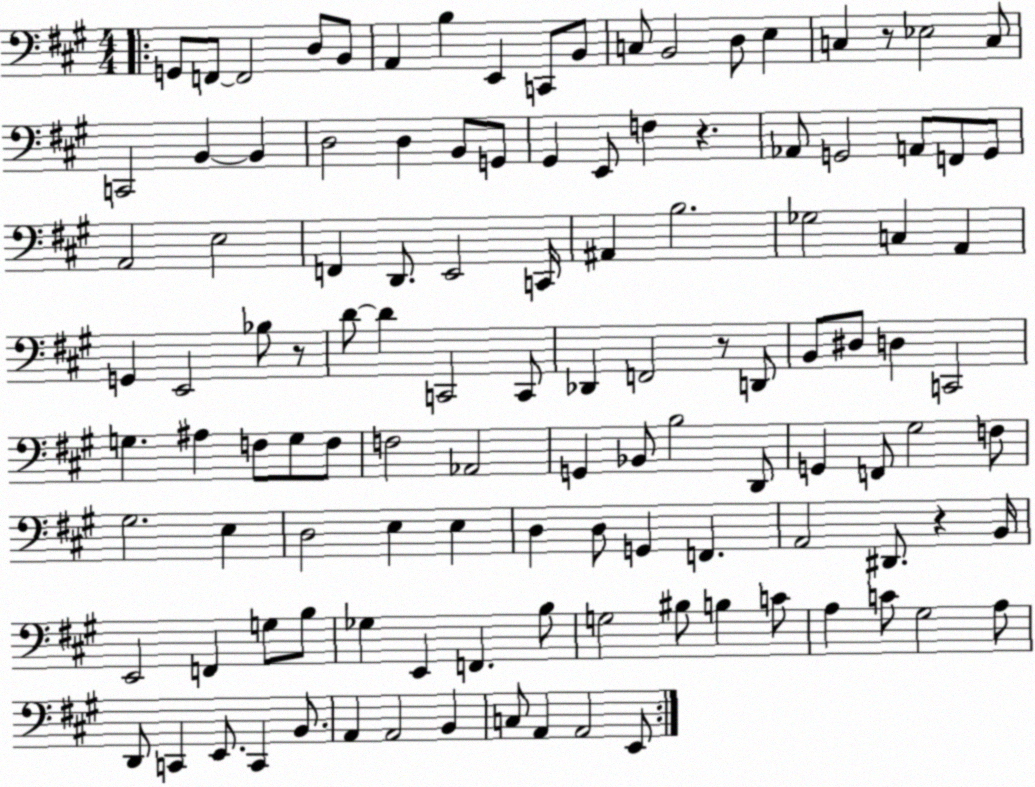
X:1
T:
M:4/4
L:1/8
K:A clef=bass
|: =G,, =F,,- =F,,4 D, B,, | A,,2 B,2 E,,2 =C,, B,, | =C, B,,4 D, E,2 | =C,2 z _E,4 =C, |
=C,,4 B,,2- B,,2 | D,4 D,2 B,, =G,, | G,,2 E,, =F,2 z3 | _A,, =G,,4 =A,, =F,, =G,, |
A,,4 E,4 | =F,,2 D,,3/2 E,,4 =C,,/2 | ^A,,2 B,6 | _G,4 =C,2 A,,2 |
=G,,2 E,,4 _B, z | D- D2 =C,,4 =C,, | _D,,2 =F,,4 z =D,, | B,, ^D, =D,2 =C,,4 |
=G,3 ^A,2 =F, =G, =F, | =F,4 _A,,4 | =G,,2 _B,, =B,4 D,, | =G,,2 =F,, ^G,4 =F, |
G,6 E,2 | D,4 E,2 E,2 | D,2 D, =G,,2 =F,,3 | A,,4 ^D,,3/2 z2 B,,/2 |
E,,4 =F,,2 =G, B, | _G,2 E,,2 =F,,3 B, | =G,4 ^B, =B,2 =C | A,2 =C G,4 A, |
D,, =C,,2 E,,3/2 =C,,2 B,,3/2 | A,,2 A,,4 B,,2 | =C, A,,2 A,,4 E,, :|